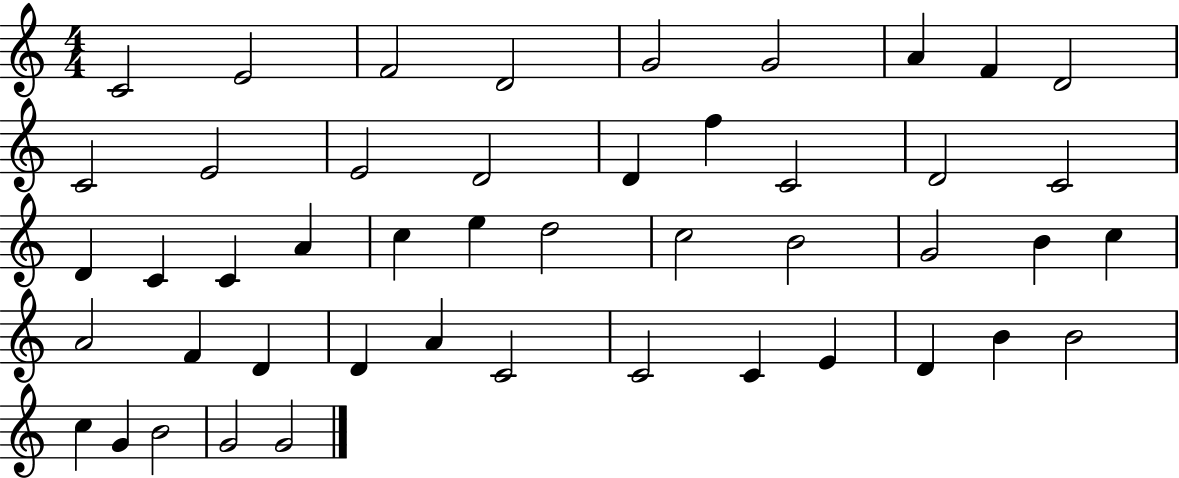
X:1
T:
M:4/4
L:1/8
K:C
C4 E4 | F4 D4 | G4 G4 | A2 F2 D4 |
C4 E4 | E4 D4 | D2 f2 C4 | D4 C4 |
D2 C2 C2 A2 | c2 e2 d4 | c4 B4 | G4 B2 c2 |
A4 F2 D2 | D2 A2 C4 | C4 C2 E2 | D2 B2 B4 |
c2 G2 B4 | G4 G4 |]